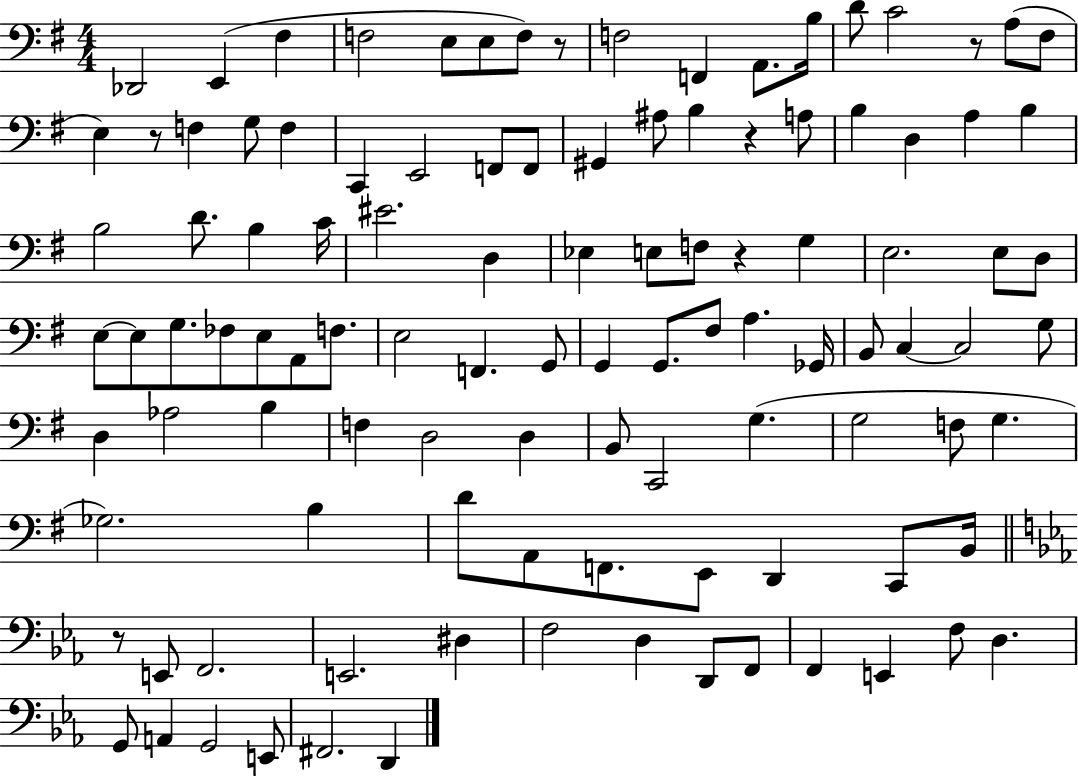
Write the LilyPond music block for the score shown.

{
  \clef bass
  \numericTimeSignature
  \time 4/4
  \key g \major
  des,2 e,4( fis4 | f2 e8 e8 f8) r8 | f2 f,4 a,8. b16 | d'8 c'2 r8 a8( fis8 | \break e4) r8 f4 g8 f4 | c,4 e,2 f,8 f,8 | gis,4 ais8 b4 r4 a8 | b4 d4 a4 b4 | \break b2 d'8. b4 c'16 | eis'2. d4 | ees4 e8 f8 r4 g4 | e2. e8 d8 | \break e8~ e8 g8. fes8 e8 a,8 f8. | e2 f,4. g,8 | g,4 g,8. fis8 a4. ges,16 | b,8 c4~ c2 g8 | \break d4 aes2 b4 | f4 d2 d4 | b,8 c,2 g4.( | g2 f8 g4. | \break ges2.) b4 | d'8 a,8 f,8. e,8 d,4 c,8 b,16 | \bar "||" \break \key ees \major r8 e,8 f,2. | e,2. dis4 | f2 d4 d,8 f,8 | f,4 e,4 f8 d4. | \break g,8 a,4 g,2 e,8 | fis,2. d,4 | \bar "|."
}